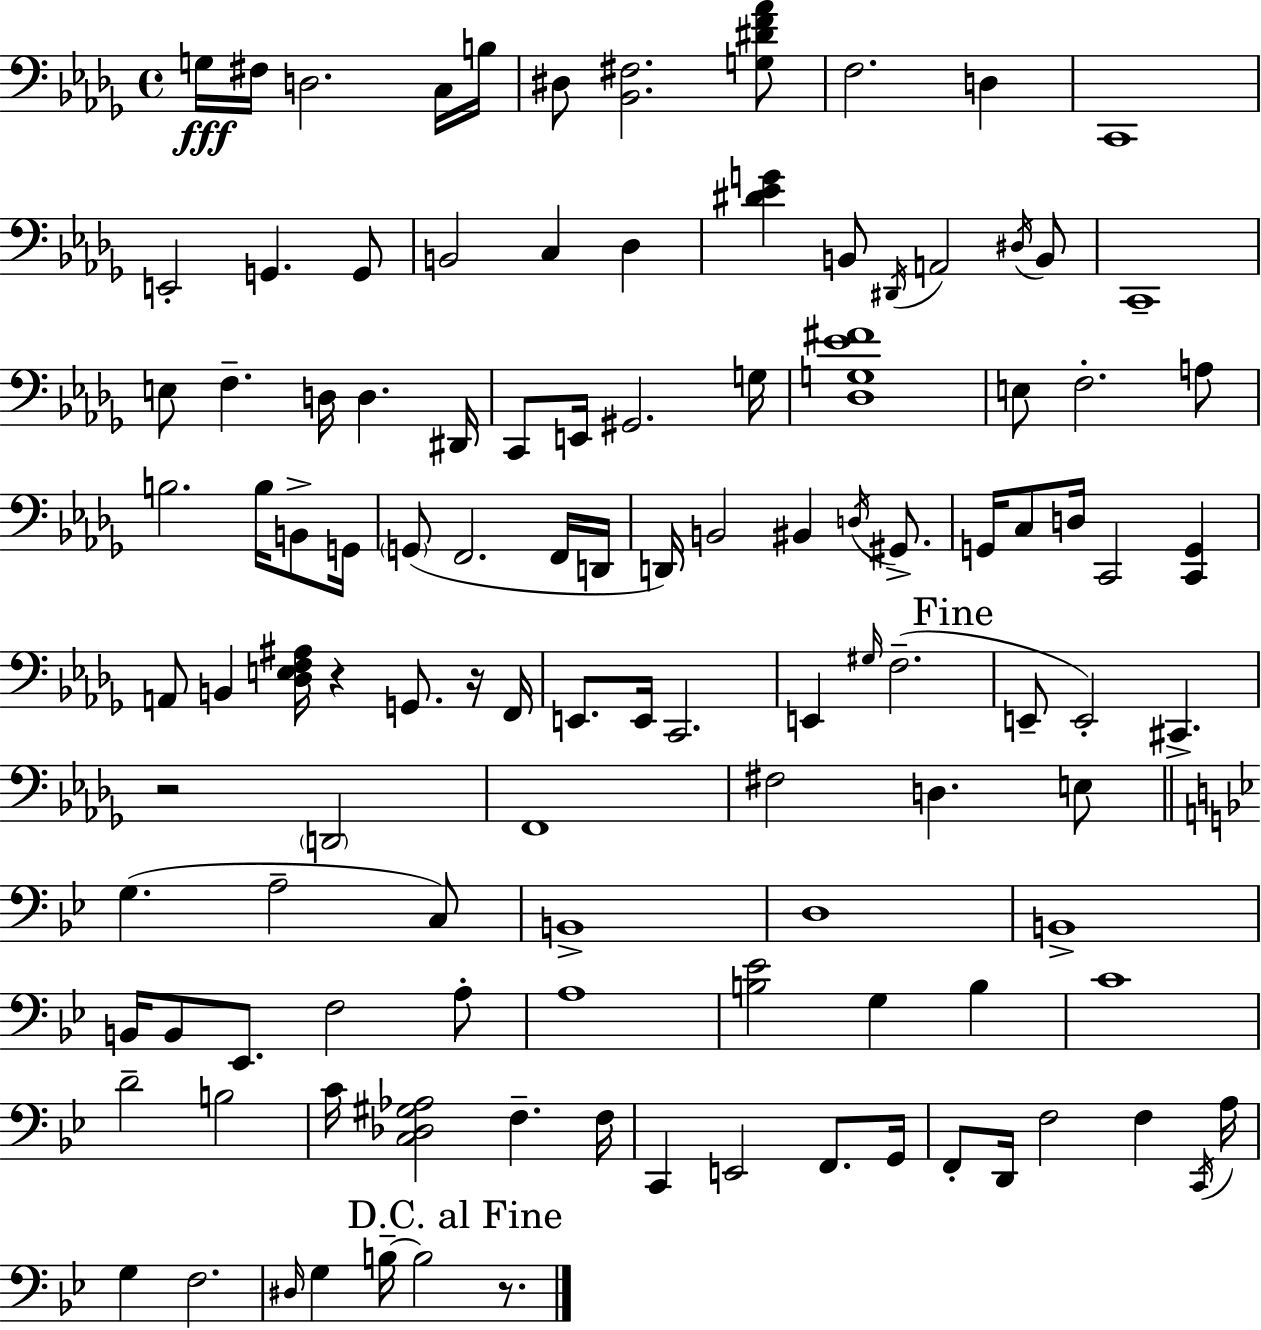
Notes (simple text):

G3/s F#3/s D3/h. C3/s B3/s D#3/e [Bb2,F#3]/h. [G3,D#4,F4,Ab4]/e F3/h. D3/q C2/w E2/h G2/q. G2/e B2/h C3/q Db3/q [D#4,Eb4,G4]/q B2/e {D#2/s} A2/h {D#3/s} B2/e C2/w E3/e F3/q. D3/s D3/q. D#2/s C2/e E2/s G#2/h. G3/s [Db3,G3,Eb4,F#4]/w E3/e F3/h. A3/e B3/h. B3/s B2/e G2/s G2/e F2/h. F2/s D2/s D2/s B2/h B#2/q {D3/s} G#2/e. G2/s C3/e D3/s C2/h [C2,G2]/q A2/e B2/q [Db3,E3,F3,A#3]/s R/q G2/e. R/s F2/s E2/e. E2/s C2/h. E2/q {G#3/s} F3/h. E2/e E2/h C#2/q. R/h D2/h F2/w F#3/h D3/q. E3/e G3/q. A3/h C3/e B2/w D3/w B2/w B2/s B2/e Eb2/e. F3/h A3/e A3/w [B3,Eb4]/h G3/q B3/q C4/w D4/h B3/h C4/s [C3,Db3,G#3,Ab3]/h F3/q. F3/s C2/q E2/h F2/e. G2/s F2/e D2/s F3/h F3/q {C2/s} A3/s G3/q F3/h. {D#3/s} G3/q B3/s B3/h R/e.